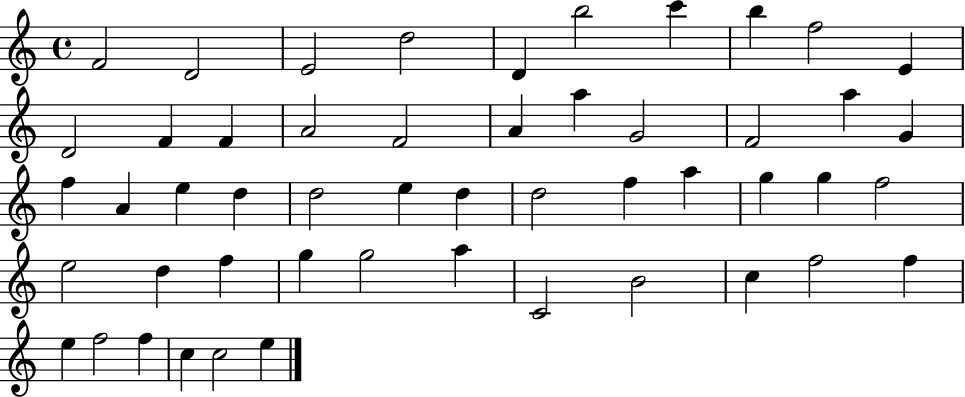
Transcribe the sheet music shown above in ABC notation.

X:1
T:
M:C
L:1/8
K:C
F4 D4 | E4 d4 | D2 b4 c'2 | b2 f4 E2 |
D4 F2 F2 | A4 F4 | A2 a2 G4 | F4 a2 G2 |
f2 A2 e2 d2 | d4 e2 d2 | d4 f2 a2 | g2 g2 f4 |
e4 d2 f2 | g2 g4 a2 | C4 B4 | c2 f4 f2 |
e2 f4 f2 | c2 c4 e2 |]